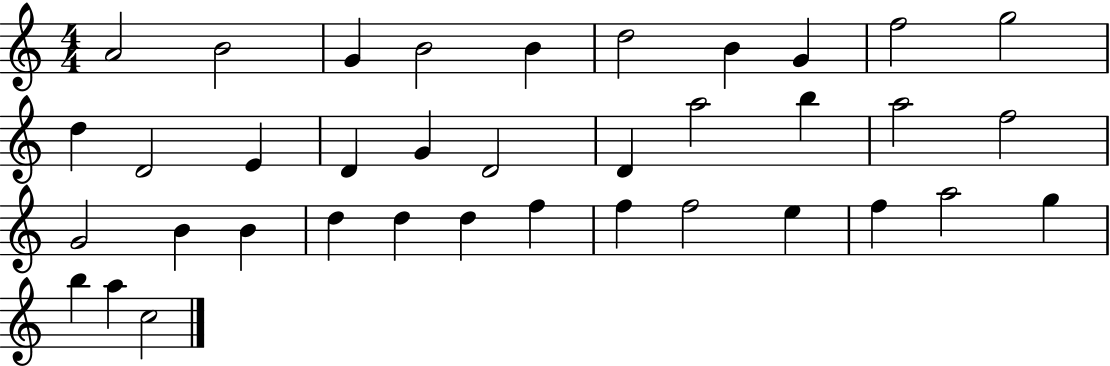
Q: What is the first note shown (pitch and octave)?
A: A4